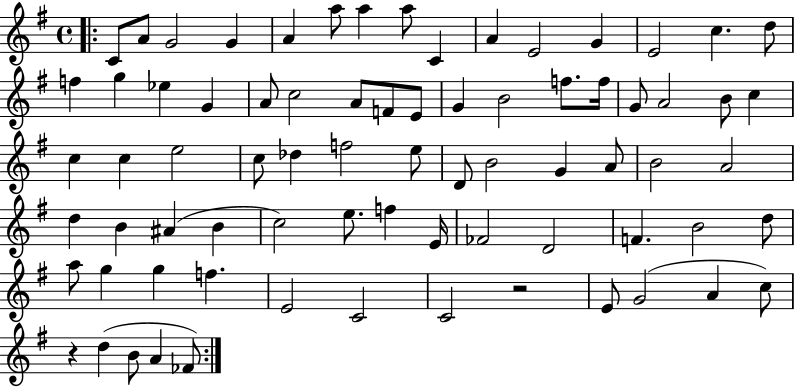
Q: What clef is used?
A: treble